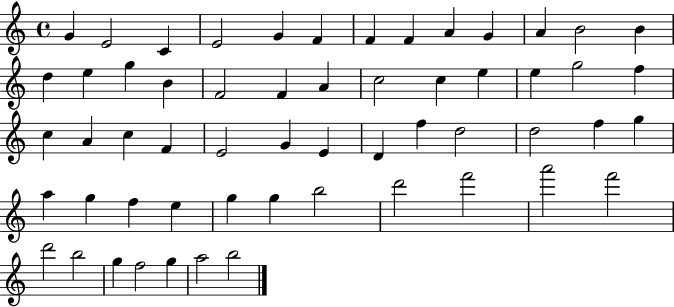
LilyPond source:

{
  \clef treble
  \time 4/4
  \defaultTimeSignature
  \key c \major
  g'4 e'2 c'4 | e'2 g'4 f'4 | f'4 f'4 a'4 g'4 | a'4 b'2 b'4 | \break d''4 e''4 g''4 b'4 | f'2 f'4 a'4 | c''2 c''4 e''4 | e''4 g''2 f''4 | \break c''4 a'4 c''4 f'4 | e'2 g'4 e'4 | d'4 f''4 d''2 | d''2 f''4 g''4 | \break a''4 g''4 f''4 e''4 | g''4 g''4 b''2 | d'''2 f'''2 | a'''2 f'''2 | \break d'''2 b''2 | g''4 f''2 g''4 | a''2 b''2 | \bar "|."
}